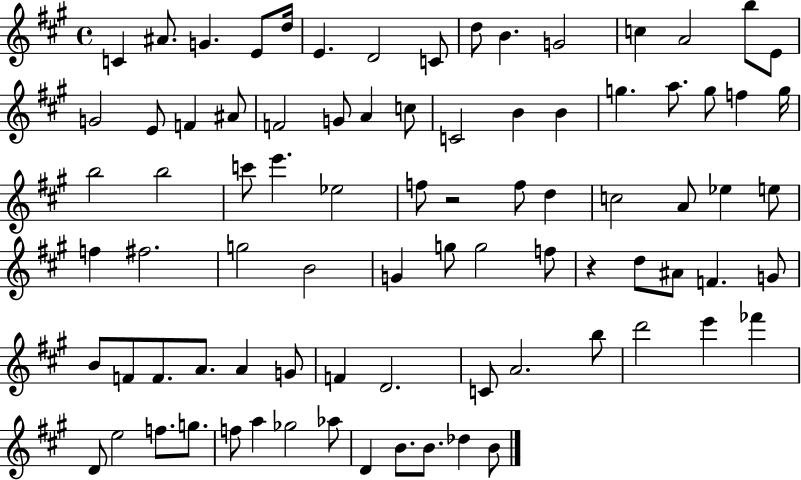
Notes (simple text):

C4/q A#4/e. G4/q. E4/e D5/s E4/q. D4/h C4/e D5/e B4/q. G4/h C5/q A4/h B5/e E4/e G4/h E4/e F4/q A#4/e F4/h G4/e A4/q C5/e C4/h B4/q B4/q G5/q. A5/e. G5/e F5/q G5/s B5/h B5/h C6/e E6/q. Eb5/h F5/e R/h F5/e D5/q C5/h A4/e Eb5/q E5/e F5/q F#5/h. G5/h B4/h G4/q G5/e G5/h F5/e R/q D5/e A#4/e F4/q. G4/e B4/e F4/e F4/e. A4/e. A4/q G4/e F4/q D4/h. C4/e A4/h. B5/e D6/h E6/q Fb6/q D4/e E5/h F5/e. G5/e. F5/e A5/q Gb5/h Ab5/e D4/q B4/e. B4/e. Db5/q B4/e